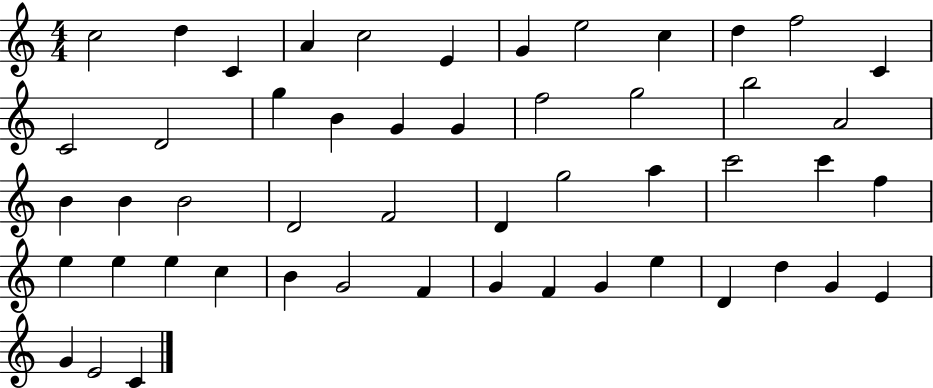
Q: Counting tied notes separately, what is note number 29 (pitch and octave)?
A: G5